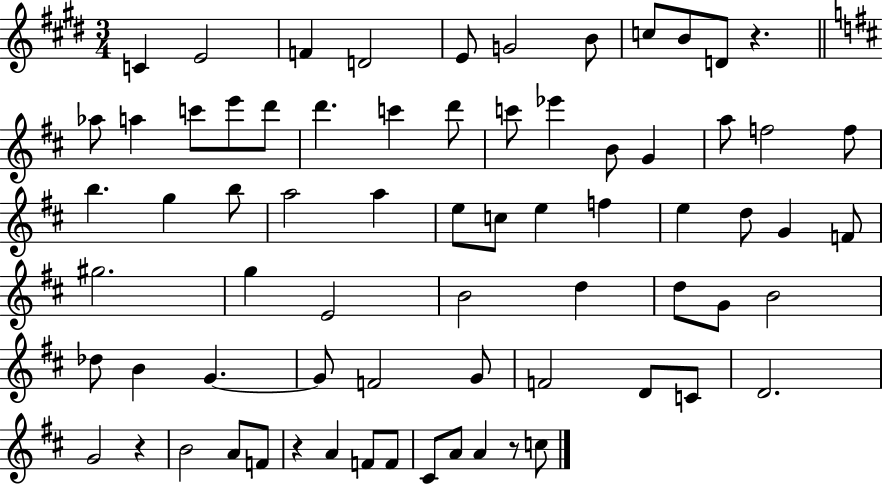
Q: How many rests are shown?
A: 4